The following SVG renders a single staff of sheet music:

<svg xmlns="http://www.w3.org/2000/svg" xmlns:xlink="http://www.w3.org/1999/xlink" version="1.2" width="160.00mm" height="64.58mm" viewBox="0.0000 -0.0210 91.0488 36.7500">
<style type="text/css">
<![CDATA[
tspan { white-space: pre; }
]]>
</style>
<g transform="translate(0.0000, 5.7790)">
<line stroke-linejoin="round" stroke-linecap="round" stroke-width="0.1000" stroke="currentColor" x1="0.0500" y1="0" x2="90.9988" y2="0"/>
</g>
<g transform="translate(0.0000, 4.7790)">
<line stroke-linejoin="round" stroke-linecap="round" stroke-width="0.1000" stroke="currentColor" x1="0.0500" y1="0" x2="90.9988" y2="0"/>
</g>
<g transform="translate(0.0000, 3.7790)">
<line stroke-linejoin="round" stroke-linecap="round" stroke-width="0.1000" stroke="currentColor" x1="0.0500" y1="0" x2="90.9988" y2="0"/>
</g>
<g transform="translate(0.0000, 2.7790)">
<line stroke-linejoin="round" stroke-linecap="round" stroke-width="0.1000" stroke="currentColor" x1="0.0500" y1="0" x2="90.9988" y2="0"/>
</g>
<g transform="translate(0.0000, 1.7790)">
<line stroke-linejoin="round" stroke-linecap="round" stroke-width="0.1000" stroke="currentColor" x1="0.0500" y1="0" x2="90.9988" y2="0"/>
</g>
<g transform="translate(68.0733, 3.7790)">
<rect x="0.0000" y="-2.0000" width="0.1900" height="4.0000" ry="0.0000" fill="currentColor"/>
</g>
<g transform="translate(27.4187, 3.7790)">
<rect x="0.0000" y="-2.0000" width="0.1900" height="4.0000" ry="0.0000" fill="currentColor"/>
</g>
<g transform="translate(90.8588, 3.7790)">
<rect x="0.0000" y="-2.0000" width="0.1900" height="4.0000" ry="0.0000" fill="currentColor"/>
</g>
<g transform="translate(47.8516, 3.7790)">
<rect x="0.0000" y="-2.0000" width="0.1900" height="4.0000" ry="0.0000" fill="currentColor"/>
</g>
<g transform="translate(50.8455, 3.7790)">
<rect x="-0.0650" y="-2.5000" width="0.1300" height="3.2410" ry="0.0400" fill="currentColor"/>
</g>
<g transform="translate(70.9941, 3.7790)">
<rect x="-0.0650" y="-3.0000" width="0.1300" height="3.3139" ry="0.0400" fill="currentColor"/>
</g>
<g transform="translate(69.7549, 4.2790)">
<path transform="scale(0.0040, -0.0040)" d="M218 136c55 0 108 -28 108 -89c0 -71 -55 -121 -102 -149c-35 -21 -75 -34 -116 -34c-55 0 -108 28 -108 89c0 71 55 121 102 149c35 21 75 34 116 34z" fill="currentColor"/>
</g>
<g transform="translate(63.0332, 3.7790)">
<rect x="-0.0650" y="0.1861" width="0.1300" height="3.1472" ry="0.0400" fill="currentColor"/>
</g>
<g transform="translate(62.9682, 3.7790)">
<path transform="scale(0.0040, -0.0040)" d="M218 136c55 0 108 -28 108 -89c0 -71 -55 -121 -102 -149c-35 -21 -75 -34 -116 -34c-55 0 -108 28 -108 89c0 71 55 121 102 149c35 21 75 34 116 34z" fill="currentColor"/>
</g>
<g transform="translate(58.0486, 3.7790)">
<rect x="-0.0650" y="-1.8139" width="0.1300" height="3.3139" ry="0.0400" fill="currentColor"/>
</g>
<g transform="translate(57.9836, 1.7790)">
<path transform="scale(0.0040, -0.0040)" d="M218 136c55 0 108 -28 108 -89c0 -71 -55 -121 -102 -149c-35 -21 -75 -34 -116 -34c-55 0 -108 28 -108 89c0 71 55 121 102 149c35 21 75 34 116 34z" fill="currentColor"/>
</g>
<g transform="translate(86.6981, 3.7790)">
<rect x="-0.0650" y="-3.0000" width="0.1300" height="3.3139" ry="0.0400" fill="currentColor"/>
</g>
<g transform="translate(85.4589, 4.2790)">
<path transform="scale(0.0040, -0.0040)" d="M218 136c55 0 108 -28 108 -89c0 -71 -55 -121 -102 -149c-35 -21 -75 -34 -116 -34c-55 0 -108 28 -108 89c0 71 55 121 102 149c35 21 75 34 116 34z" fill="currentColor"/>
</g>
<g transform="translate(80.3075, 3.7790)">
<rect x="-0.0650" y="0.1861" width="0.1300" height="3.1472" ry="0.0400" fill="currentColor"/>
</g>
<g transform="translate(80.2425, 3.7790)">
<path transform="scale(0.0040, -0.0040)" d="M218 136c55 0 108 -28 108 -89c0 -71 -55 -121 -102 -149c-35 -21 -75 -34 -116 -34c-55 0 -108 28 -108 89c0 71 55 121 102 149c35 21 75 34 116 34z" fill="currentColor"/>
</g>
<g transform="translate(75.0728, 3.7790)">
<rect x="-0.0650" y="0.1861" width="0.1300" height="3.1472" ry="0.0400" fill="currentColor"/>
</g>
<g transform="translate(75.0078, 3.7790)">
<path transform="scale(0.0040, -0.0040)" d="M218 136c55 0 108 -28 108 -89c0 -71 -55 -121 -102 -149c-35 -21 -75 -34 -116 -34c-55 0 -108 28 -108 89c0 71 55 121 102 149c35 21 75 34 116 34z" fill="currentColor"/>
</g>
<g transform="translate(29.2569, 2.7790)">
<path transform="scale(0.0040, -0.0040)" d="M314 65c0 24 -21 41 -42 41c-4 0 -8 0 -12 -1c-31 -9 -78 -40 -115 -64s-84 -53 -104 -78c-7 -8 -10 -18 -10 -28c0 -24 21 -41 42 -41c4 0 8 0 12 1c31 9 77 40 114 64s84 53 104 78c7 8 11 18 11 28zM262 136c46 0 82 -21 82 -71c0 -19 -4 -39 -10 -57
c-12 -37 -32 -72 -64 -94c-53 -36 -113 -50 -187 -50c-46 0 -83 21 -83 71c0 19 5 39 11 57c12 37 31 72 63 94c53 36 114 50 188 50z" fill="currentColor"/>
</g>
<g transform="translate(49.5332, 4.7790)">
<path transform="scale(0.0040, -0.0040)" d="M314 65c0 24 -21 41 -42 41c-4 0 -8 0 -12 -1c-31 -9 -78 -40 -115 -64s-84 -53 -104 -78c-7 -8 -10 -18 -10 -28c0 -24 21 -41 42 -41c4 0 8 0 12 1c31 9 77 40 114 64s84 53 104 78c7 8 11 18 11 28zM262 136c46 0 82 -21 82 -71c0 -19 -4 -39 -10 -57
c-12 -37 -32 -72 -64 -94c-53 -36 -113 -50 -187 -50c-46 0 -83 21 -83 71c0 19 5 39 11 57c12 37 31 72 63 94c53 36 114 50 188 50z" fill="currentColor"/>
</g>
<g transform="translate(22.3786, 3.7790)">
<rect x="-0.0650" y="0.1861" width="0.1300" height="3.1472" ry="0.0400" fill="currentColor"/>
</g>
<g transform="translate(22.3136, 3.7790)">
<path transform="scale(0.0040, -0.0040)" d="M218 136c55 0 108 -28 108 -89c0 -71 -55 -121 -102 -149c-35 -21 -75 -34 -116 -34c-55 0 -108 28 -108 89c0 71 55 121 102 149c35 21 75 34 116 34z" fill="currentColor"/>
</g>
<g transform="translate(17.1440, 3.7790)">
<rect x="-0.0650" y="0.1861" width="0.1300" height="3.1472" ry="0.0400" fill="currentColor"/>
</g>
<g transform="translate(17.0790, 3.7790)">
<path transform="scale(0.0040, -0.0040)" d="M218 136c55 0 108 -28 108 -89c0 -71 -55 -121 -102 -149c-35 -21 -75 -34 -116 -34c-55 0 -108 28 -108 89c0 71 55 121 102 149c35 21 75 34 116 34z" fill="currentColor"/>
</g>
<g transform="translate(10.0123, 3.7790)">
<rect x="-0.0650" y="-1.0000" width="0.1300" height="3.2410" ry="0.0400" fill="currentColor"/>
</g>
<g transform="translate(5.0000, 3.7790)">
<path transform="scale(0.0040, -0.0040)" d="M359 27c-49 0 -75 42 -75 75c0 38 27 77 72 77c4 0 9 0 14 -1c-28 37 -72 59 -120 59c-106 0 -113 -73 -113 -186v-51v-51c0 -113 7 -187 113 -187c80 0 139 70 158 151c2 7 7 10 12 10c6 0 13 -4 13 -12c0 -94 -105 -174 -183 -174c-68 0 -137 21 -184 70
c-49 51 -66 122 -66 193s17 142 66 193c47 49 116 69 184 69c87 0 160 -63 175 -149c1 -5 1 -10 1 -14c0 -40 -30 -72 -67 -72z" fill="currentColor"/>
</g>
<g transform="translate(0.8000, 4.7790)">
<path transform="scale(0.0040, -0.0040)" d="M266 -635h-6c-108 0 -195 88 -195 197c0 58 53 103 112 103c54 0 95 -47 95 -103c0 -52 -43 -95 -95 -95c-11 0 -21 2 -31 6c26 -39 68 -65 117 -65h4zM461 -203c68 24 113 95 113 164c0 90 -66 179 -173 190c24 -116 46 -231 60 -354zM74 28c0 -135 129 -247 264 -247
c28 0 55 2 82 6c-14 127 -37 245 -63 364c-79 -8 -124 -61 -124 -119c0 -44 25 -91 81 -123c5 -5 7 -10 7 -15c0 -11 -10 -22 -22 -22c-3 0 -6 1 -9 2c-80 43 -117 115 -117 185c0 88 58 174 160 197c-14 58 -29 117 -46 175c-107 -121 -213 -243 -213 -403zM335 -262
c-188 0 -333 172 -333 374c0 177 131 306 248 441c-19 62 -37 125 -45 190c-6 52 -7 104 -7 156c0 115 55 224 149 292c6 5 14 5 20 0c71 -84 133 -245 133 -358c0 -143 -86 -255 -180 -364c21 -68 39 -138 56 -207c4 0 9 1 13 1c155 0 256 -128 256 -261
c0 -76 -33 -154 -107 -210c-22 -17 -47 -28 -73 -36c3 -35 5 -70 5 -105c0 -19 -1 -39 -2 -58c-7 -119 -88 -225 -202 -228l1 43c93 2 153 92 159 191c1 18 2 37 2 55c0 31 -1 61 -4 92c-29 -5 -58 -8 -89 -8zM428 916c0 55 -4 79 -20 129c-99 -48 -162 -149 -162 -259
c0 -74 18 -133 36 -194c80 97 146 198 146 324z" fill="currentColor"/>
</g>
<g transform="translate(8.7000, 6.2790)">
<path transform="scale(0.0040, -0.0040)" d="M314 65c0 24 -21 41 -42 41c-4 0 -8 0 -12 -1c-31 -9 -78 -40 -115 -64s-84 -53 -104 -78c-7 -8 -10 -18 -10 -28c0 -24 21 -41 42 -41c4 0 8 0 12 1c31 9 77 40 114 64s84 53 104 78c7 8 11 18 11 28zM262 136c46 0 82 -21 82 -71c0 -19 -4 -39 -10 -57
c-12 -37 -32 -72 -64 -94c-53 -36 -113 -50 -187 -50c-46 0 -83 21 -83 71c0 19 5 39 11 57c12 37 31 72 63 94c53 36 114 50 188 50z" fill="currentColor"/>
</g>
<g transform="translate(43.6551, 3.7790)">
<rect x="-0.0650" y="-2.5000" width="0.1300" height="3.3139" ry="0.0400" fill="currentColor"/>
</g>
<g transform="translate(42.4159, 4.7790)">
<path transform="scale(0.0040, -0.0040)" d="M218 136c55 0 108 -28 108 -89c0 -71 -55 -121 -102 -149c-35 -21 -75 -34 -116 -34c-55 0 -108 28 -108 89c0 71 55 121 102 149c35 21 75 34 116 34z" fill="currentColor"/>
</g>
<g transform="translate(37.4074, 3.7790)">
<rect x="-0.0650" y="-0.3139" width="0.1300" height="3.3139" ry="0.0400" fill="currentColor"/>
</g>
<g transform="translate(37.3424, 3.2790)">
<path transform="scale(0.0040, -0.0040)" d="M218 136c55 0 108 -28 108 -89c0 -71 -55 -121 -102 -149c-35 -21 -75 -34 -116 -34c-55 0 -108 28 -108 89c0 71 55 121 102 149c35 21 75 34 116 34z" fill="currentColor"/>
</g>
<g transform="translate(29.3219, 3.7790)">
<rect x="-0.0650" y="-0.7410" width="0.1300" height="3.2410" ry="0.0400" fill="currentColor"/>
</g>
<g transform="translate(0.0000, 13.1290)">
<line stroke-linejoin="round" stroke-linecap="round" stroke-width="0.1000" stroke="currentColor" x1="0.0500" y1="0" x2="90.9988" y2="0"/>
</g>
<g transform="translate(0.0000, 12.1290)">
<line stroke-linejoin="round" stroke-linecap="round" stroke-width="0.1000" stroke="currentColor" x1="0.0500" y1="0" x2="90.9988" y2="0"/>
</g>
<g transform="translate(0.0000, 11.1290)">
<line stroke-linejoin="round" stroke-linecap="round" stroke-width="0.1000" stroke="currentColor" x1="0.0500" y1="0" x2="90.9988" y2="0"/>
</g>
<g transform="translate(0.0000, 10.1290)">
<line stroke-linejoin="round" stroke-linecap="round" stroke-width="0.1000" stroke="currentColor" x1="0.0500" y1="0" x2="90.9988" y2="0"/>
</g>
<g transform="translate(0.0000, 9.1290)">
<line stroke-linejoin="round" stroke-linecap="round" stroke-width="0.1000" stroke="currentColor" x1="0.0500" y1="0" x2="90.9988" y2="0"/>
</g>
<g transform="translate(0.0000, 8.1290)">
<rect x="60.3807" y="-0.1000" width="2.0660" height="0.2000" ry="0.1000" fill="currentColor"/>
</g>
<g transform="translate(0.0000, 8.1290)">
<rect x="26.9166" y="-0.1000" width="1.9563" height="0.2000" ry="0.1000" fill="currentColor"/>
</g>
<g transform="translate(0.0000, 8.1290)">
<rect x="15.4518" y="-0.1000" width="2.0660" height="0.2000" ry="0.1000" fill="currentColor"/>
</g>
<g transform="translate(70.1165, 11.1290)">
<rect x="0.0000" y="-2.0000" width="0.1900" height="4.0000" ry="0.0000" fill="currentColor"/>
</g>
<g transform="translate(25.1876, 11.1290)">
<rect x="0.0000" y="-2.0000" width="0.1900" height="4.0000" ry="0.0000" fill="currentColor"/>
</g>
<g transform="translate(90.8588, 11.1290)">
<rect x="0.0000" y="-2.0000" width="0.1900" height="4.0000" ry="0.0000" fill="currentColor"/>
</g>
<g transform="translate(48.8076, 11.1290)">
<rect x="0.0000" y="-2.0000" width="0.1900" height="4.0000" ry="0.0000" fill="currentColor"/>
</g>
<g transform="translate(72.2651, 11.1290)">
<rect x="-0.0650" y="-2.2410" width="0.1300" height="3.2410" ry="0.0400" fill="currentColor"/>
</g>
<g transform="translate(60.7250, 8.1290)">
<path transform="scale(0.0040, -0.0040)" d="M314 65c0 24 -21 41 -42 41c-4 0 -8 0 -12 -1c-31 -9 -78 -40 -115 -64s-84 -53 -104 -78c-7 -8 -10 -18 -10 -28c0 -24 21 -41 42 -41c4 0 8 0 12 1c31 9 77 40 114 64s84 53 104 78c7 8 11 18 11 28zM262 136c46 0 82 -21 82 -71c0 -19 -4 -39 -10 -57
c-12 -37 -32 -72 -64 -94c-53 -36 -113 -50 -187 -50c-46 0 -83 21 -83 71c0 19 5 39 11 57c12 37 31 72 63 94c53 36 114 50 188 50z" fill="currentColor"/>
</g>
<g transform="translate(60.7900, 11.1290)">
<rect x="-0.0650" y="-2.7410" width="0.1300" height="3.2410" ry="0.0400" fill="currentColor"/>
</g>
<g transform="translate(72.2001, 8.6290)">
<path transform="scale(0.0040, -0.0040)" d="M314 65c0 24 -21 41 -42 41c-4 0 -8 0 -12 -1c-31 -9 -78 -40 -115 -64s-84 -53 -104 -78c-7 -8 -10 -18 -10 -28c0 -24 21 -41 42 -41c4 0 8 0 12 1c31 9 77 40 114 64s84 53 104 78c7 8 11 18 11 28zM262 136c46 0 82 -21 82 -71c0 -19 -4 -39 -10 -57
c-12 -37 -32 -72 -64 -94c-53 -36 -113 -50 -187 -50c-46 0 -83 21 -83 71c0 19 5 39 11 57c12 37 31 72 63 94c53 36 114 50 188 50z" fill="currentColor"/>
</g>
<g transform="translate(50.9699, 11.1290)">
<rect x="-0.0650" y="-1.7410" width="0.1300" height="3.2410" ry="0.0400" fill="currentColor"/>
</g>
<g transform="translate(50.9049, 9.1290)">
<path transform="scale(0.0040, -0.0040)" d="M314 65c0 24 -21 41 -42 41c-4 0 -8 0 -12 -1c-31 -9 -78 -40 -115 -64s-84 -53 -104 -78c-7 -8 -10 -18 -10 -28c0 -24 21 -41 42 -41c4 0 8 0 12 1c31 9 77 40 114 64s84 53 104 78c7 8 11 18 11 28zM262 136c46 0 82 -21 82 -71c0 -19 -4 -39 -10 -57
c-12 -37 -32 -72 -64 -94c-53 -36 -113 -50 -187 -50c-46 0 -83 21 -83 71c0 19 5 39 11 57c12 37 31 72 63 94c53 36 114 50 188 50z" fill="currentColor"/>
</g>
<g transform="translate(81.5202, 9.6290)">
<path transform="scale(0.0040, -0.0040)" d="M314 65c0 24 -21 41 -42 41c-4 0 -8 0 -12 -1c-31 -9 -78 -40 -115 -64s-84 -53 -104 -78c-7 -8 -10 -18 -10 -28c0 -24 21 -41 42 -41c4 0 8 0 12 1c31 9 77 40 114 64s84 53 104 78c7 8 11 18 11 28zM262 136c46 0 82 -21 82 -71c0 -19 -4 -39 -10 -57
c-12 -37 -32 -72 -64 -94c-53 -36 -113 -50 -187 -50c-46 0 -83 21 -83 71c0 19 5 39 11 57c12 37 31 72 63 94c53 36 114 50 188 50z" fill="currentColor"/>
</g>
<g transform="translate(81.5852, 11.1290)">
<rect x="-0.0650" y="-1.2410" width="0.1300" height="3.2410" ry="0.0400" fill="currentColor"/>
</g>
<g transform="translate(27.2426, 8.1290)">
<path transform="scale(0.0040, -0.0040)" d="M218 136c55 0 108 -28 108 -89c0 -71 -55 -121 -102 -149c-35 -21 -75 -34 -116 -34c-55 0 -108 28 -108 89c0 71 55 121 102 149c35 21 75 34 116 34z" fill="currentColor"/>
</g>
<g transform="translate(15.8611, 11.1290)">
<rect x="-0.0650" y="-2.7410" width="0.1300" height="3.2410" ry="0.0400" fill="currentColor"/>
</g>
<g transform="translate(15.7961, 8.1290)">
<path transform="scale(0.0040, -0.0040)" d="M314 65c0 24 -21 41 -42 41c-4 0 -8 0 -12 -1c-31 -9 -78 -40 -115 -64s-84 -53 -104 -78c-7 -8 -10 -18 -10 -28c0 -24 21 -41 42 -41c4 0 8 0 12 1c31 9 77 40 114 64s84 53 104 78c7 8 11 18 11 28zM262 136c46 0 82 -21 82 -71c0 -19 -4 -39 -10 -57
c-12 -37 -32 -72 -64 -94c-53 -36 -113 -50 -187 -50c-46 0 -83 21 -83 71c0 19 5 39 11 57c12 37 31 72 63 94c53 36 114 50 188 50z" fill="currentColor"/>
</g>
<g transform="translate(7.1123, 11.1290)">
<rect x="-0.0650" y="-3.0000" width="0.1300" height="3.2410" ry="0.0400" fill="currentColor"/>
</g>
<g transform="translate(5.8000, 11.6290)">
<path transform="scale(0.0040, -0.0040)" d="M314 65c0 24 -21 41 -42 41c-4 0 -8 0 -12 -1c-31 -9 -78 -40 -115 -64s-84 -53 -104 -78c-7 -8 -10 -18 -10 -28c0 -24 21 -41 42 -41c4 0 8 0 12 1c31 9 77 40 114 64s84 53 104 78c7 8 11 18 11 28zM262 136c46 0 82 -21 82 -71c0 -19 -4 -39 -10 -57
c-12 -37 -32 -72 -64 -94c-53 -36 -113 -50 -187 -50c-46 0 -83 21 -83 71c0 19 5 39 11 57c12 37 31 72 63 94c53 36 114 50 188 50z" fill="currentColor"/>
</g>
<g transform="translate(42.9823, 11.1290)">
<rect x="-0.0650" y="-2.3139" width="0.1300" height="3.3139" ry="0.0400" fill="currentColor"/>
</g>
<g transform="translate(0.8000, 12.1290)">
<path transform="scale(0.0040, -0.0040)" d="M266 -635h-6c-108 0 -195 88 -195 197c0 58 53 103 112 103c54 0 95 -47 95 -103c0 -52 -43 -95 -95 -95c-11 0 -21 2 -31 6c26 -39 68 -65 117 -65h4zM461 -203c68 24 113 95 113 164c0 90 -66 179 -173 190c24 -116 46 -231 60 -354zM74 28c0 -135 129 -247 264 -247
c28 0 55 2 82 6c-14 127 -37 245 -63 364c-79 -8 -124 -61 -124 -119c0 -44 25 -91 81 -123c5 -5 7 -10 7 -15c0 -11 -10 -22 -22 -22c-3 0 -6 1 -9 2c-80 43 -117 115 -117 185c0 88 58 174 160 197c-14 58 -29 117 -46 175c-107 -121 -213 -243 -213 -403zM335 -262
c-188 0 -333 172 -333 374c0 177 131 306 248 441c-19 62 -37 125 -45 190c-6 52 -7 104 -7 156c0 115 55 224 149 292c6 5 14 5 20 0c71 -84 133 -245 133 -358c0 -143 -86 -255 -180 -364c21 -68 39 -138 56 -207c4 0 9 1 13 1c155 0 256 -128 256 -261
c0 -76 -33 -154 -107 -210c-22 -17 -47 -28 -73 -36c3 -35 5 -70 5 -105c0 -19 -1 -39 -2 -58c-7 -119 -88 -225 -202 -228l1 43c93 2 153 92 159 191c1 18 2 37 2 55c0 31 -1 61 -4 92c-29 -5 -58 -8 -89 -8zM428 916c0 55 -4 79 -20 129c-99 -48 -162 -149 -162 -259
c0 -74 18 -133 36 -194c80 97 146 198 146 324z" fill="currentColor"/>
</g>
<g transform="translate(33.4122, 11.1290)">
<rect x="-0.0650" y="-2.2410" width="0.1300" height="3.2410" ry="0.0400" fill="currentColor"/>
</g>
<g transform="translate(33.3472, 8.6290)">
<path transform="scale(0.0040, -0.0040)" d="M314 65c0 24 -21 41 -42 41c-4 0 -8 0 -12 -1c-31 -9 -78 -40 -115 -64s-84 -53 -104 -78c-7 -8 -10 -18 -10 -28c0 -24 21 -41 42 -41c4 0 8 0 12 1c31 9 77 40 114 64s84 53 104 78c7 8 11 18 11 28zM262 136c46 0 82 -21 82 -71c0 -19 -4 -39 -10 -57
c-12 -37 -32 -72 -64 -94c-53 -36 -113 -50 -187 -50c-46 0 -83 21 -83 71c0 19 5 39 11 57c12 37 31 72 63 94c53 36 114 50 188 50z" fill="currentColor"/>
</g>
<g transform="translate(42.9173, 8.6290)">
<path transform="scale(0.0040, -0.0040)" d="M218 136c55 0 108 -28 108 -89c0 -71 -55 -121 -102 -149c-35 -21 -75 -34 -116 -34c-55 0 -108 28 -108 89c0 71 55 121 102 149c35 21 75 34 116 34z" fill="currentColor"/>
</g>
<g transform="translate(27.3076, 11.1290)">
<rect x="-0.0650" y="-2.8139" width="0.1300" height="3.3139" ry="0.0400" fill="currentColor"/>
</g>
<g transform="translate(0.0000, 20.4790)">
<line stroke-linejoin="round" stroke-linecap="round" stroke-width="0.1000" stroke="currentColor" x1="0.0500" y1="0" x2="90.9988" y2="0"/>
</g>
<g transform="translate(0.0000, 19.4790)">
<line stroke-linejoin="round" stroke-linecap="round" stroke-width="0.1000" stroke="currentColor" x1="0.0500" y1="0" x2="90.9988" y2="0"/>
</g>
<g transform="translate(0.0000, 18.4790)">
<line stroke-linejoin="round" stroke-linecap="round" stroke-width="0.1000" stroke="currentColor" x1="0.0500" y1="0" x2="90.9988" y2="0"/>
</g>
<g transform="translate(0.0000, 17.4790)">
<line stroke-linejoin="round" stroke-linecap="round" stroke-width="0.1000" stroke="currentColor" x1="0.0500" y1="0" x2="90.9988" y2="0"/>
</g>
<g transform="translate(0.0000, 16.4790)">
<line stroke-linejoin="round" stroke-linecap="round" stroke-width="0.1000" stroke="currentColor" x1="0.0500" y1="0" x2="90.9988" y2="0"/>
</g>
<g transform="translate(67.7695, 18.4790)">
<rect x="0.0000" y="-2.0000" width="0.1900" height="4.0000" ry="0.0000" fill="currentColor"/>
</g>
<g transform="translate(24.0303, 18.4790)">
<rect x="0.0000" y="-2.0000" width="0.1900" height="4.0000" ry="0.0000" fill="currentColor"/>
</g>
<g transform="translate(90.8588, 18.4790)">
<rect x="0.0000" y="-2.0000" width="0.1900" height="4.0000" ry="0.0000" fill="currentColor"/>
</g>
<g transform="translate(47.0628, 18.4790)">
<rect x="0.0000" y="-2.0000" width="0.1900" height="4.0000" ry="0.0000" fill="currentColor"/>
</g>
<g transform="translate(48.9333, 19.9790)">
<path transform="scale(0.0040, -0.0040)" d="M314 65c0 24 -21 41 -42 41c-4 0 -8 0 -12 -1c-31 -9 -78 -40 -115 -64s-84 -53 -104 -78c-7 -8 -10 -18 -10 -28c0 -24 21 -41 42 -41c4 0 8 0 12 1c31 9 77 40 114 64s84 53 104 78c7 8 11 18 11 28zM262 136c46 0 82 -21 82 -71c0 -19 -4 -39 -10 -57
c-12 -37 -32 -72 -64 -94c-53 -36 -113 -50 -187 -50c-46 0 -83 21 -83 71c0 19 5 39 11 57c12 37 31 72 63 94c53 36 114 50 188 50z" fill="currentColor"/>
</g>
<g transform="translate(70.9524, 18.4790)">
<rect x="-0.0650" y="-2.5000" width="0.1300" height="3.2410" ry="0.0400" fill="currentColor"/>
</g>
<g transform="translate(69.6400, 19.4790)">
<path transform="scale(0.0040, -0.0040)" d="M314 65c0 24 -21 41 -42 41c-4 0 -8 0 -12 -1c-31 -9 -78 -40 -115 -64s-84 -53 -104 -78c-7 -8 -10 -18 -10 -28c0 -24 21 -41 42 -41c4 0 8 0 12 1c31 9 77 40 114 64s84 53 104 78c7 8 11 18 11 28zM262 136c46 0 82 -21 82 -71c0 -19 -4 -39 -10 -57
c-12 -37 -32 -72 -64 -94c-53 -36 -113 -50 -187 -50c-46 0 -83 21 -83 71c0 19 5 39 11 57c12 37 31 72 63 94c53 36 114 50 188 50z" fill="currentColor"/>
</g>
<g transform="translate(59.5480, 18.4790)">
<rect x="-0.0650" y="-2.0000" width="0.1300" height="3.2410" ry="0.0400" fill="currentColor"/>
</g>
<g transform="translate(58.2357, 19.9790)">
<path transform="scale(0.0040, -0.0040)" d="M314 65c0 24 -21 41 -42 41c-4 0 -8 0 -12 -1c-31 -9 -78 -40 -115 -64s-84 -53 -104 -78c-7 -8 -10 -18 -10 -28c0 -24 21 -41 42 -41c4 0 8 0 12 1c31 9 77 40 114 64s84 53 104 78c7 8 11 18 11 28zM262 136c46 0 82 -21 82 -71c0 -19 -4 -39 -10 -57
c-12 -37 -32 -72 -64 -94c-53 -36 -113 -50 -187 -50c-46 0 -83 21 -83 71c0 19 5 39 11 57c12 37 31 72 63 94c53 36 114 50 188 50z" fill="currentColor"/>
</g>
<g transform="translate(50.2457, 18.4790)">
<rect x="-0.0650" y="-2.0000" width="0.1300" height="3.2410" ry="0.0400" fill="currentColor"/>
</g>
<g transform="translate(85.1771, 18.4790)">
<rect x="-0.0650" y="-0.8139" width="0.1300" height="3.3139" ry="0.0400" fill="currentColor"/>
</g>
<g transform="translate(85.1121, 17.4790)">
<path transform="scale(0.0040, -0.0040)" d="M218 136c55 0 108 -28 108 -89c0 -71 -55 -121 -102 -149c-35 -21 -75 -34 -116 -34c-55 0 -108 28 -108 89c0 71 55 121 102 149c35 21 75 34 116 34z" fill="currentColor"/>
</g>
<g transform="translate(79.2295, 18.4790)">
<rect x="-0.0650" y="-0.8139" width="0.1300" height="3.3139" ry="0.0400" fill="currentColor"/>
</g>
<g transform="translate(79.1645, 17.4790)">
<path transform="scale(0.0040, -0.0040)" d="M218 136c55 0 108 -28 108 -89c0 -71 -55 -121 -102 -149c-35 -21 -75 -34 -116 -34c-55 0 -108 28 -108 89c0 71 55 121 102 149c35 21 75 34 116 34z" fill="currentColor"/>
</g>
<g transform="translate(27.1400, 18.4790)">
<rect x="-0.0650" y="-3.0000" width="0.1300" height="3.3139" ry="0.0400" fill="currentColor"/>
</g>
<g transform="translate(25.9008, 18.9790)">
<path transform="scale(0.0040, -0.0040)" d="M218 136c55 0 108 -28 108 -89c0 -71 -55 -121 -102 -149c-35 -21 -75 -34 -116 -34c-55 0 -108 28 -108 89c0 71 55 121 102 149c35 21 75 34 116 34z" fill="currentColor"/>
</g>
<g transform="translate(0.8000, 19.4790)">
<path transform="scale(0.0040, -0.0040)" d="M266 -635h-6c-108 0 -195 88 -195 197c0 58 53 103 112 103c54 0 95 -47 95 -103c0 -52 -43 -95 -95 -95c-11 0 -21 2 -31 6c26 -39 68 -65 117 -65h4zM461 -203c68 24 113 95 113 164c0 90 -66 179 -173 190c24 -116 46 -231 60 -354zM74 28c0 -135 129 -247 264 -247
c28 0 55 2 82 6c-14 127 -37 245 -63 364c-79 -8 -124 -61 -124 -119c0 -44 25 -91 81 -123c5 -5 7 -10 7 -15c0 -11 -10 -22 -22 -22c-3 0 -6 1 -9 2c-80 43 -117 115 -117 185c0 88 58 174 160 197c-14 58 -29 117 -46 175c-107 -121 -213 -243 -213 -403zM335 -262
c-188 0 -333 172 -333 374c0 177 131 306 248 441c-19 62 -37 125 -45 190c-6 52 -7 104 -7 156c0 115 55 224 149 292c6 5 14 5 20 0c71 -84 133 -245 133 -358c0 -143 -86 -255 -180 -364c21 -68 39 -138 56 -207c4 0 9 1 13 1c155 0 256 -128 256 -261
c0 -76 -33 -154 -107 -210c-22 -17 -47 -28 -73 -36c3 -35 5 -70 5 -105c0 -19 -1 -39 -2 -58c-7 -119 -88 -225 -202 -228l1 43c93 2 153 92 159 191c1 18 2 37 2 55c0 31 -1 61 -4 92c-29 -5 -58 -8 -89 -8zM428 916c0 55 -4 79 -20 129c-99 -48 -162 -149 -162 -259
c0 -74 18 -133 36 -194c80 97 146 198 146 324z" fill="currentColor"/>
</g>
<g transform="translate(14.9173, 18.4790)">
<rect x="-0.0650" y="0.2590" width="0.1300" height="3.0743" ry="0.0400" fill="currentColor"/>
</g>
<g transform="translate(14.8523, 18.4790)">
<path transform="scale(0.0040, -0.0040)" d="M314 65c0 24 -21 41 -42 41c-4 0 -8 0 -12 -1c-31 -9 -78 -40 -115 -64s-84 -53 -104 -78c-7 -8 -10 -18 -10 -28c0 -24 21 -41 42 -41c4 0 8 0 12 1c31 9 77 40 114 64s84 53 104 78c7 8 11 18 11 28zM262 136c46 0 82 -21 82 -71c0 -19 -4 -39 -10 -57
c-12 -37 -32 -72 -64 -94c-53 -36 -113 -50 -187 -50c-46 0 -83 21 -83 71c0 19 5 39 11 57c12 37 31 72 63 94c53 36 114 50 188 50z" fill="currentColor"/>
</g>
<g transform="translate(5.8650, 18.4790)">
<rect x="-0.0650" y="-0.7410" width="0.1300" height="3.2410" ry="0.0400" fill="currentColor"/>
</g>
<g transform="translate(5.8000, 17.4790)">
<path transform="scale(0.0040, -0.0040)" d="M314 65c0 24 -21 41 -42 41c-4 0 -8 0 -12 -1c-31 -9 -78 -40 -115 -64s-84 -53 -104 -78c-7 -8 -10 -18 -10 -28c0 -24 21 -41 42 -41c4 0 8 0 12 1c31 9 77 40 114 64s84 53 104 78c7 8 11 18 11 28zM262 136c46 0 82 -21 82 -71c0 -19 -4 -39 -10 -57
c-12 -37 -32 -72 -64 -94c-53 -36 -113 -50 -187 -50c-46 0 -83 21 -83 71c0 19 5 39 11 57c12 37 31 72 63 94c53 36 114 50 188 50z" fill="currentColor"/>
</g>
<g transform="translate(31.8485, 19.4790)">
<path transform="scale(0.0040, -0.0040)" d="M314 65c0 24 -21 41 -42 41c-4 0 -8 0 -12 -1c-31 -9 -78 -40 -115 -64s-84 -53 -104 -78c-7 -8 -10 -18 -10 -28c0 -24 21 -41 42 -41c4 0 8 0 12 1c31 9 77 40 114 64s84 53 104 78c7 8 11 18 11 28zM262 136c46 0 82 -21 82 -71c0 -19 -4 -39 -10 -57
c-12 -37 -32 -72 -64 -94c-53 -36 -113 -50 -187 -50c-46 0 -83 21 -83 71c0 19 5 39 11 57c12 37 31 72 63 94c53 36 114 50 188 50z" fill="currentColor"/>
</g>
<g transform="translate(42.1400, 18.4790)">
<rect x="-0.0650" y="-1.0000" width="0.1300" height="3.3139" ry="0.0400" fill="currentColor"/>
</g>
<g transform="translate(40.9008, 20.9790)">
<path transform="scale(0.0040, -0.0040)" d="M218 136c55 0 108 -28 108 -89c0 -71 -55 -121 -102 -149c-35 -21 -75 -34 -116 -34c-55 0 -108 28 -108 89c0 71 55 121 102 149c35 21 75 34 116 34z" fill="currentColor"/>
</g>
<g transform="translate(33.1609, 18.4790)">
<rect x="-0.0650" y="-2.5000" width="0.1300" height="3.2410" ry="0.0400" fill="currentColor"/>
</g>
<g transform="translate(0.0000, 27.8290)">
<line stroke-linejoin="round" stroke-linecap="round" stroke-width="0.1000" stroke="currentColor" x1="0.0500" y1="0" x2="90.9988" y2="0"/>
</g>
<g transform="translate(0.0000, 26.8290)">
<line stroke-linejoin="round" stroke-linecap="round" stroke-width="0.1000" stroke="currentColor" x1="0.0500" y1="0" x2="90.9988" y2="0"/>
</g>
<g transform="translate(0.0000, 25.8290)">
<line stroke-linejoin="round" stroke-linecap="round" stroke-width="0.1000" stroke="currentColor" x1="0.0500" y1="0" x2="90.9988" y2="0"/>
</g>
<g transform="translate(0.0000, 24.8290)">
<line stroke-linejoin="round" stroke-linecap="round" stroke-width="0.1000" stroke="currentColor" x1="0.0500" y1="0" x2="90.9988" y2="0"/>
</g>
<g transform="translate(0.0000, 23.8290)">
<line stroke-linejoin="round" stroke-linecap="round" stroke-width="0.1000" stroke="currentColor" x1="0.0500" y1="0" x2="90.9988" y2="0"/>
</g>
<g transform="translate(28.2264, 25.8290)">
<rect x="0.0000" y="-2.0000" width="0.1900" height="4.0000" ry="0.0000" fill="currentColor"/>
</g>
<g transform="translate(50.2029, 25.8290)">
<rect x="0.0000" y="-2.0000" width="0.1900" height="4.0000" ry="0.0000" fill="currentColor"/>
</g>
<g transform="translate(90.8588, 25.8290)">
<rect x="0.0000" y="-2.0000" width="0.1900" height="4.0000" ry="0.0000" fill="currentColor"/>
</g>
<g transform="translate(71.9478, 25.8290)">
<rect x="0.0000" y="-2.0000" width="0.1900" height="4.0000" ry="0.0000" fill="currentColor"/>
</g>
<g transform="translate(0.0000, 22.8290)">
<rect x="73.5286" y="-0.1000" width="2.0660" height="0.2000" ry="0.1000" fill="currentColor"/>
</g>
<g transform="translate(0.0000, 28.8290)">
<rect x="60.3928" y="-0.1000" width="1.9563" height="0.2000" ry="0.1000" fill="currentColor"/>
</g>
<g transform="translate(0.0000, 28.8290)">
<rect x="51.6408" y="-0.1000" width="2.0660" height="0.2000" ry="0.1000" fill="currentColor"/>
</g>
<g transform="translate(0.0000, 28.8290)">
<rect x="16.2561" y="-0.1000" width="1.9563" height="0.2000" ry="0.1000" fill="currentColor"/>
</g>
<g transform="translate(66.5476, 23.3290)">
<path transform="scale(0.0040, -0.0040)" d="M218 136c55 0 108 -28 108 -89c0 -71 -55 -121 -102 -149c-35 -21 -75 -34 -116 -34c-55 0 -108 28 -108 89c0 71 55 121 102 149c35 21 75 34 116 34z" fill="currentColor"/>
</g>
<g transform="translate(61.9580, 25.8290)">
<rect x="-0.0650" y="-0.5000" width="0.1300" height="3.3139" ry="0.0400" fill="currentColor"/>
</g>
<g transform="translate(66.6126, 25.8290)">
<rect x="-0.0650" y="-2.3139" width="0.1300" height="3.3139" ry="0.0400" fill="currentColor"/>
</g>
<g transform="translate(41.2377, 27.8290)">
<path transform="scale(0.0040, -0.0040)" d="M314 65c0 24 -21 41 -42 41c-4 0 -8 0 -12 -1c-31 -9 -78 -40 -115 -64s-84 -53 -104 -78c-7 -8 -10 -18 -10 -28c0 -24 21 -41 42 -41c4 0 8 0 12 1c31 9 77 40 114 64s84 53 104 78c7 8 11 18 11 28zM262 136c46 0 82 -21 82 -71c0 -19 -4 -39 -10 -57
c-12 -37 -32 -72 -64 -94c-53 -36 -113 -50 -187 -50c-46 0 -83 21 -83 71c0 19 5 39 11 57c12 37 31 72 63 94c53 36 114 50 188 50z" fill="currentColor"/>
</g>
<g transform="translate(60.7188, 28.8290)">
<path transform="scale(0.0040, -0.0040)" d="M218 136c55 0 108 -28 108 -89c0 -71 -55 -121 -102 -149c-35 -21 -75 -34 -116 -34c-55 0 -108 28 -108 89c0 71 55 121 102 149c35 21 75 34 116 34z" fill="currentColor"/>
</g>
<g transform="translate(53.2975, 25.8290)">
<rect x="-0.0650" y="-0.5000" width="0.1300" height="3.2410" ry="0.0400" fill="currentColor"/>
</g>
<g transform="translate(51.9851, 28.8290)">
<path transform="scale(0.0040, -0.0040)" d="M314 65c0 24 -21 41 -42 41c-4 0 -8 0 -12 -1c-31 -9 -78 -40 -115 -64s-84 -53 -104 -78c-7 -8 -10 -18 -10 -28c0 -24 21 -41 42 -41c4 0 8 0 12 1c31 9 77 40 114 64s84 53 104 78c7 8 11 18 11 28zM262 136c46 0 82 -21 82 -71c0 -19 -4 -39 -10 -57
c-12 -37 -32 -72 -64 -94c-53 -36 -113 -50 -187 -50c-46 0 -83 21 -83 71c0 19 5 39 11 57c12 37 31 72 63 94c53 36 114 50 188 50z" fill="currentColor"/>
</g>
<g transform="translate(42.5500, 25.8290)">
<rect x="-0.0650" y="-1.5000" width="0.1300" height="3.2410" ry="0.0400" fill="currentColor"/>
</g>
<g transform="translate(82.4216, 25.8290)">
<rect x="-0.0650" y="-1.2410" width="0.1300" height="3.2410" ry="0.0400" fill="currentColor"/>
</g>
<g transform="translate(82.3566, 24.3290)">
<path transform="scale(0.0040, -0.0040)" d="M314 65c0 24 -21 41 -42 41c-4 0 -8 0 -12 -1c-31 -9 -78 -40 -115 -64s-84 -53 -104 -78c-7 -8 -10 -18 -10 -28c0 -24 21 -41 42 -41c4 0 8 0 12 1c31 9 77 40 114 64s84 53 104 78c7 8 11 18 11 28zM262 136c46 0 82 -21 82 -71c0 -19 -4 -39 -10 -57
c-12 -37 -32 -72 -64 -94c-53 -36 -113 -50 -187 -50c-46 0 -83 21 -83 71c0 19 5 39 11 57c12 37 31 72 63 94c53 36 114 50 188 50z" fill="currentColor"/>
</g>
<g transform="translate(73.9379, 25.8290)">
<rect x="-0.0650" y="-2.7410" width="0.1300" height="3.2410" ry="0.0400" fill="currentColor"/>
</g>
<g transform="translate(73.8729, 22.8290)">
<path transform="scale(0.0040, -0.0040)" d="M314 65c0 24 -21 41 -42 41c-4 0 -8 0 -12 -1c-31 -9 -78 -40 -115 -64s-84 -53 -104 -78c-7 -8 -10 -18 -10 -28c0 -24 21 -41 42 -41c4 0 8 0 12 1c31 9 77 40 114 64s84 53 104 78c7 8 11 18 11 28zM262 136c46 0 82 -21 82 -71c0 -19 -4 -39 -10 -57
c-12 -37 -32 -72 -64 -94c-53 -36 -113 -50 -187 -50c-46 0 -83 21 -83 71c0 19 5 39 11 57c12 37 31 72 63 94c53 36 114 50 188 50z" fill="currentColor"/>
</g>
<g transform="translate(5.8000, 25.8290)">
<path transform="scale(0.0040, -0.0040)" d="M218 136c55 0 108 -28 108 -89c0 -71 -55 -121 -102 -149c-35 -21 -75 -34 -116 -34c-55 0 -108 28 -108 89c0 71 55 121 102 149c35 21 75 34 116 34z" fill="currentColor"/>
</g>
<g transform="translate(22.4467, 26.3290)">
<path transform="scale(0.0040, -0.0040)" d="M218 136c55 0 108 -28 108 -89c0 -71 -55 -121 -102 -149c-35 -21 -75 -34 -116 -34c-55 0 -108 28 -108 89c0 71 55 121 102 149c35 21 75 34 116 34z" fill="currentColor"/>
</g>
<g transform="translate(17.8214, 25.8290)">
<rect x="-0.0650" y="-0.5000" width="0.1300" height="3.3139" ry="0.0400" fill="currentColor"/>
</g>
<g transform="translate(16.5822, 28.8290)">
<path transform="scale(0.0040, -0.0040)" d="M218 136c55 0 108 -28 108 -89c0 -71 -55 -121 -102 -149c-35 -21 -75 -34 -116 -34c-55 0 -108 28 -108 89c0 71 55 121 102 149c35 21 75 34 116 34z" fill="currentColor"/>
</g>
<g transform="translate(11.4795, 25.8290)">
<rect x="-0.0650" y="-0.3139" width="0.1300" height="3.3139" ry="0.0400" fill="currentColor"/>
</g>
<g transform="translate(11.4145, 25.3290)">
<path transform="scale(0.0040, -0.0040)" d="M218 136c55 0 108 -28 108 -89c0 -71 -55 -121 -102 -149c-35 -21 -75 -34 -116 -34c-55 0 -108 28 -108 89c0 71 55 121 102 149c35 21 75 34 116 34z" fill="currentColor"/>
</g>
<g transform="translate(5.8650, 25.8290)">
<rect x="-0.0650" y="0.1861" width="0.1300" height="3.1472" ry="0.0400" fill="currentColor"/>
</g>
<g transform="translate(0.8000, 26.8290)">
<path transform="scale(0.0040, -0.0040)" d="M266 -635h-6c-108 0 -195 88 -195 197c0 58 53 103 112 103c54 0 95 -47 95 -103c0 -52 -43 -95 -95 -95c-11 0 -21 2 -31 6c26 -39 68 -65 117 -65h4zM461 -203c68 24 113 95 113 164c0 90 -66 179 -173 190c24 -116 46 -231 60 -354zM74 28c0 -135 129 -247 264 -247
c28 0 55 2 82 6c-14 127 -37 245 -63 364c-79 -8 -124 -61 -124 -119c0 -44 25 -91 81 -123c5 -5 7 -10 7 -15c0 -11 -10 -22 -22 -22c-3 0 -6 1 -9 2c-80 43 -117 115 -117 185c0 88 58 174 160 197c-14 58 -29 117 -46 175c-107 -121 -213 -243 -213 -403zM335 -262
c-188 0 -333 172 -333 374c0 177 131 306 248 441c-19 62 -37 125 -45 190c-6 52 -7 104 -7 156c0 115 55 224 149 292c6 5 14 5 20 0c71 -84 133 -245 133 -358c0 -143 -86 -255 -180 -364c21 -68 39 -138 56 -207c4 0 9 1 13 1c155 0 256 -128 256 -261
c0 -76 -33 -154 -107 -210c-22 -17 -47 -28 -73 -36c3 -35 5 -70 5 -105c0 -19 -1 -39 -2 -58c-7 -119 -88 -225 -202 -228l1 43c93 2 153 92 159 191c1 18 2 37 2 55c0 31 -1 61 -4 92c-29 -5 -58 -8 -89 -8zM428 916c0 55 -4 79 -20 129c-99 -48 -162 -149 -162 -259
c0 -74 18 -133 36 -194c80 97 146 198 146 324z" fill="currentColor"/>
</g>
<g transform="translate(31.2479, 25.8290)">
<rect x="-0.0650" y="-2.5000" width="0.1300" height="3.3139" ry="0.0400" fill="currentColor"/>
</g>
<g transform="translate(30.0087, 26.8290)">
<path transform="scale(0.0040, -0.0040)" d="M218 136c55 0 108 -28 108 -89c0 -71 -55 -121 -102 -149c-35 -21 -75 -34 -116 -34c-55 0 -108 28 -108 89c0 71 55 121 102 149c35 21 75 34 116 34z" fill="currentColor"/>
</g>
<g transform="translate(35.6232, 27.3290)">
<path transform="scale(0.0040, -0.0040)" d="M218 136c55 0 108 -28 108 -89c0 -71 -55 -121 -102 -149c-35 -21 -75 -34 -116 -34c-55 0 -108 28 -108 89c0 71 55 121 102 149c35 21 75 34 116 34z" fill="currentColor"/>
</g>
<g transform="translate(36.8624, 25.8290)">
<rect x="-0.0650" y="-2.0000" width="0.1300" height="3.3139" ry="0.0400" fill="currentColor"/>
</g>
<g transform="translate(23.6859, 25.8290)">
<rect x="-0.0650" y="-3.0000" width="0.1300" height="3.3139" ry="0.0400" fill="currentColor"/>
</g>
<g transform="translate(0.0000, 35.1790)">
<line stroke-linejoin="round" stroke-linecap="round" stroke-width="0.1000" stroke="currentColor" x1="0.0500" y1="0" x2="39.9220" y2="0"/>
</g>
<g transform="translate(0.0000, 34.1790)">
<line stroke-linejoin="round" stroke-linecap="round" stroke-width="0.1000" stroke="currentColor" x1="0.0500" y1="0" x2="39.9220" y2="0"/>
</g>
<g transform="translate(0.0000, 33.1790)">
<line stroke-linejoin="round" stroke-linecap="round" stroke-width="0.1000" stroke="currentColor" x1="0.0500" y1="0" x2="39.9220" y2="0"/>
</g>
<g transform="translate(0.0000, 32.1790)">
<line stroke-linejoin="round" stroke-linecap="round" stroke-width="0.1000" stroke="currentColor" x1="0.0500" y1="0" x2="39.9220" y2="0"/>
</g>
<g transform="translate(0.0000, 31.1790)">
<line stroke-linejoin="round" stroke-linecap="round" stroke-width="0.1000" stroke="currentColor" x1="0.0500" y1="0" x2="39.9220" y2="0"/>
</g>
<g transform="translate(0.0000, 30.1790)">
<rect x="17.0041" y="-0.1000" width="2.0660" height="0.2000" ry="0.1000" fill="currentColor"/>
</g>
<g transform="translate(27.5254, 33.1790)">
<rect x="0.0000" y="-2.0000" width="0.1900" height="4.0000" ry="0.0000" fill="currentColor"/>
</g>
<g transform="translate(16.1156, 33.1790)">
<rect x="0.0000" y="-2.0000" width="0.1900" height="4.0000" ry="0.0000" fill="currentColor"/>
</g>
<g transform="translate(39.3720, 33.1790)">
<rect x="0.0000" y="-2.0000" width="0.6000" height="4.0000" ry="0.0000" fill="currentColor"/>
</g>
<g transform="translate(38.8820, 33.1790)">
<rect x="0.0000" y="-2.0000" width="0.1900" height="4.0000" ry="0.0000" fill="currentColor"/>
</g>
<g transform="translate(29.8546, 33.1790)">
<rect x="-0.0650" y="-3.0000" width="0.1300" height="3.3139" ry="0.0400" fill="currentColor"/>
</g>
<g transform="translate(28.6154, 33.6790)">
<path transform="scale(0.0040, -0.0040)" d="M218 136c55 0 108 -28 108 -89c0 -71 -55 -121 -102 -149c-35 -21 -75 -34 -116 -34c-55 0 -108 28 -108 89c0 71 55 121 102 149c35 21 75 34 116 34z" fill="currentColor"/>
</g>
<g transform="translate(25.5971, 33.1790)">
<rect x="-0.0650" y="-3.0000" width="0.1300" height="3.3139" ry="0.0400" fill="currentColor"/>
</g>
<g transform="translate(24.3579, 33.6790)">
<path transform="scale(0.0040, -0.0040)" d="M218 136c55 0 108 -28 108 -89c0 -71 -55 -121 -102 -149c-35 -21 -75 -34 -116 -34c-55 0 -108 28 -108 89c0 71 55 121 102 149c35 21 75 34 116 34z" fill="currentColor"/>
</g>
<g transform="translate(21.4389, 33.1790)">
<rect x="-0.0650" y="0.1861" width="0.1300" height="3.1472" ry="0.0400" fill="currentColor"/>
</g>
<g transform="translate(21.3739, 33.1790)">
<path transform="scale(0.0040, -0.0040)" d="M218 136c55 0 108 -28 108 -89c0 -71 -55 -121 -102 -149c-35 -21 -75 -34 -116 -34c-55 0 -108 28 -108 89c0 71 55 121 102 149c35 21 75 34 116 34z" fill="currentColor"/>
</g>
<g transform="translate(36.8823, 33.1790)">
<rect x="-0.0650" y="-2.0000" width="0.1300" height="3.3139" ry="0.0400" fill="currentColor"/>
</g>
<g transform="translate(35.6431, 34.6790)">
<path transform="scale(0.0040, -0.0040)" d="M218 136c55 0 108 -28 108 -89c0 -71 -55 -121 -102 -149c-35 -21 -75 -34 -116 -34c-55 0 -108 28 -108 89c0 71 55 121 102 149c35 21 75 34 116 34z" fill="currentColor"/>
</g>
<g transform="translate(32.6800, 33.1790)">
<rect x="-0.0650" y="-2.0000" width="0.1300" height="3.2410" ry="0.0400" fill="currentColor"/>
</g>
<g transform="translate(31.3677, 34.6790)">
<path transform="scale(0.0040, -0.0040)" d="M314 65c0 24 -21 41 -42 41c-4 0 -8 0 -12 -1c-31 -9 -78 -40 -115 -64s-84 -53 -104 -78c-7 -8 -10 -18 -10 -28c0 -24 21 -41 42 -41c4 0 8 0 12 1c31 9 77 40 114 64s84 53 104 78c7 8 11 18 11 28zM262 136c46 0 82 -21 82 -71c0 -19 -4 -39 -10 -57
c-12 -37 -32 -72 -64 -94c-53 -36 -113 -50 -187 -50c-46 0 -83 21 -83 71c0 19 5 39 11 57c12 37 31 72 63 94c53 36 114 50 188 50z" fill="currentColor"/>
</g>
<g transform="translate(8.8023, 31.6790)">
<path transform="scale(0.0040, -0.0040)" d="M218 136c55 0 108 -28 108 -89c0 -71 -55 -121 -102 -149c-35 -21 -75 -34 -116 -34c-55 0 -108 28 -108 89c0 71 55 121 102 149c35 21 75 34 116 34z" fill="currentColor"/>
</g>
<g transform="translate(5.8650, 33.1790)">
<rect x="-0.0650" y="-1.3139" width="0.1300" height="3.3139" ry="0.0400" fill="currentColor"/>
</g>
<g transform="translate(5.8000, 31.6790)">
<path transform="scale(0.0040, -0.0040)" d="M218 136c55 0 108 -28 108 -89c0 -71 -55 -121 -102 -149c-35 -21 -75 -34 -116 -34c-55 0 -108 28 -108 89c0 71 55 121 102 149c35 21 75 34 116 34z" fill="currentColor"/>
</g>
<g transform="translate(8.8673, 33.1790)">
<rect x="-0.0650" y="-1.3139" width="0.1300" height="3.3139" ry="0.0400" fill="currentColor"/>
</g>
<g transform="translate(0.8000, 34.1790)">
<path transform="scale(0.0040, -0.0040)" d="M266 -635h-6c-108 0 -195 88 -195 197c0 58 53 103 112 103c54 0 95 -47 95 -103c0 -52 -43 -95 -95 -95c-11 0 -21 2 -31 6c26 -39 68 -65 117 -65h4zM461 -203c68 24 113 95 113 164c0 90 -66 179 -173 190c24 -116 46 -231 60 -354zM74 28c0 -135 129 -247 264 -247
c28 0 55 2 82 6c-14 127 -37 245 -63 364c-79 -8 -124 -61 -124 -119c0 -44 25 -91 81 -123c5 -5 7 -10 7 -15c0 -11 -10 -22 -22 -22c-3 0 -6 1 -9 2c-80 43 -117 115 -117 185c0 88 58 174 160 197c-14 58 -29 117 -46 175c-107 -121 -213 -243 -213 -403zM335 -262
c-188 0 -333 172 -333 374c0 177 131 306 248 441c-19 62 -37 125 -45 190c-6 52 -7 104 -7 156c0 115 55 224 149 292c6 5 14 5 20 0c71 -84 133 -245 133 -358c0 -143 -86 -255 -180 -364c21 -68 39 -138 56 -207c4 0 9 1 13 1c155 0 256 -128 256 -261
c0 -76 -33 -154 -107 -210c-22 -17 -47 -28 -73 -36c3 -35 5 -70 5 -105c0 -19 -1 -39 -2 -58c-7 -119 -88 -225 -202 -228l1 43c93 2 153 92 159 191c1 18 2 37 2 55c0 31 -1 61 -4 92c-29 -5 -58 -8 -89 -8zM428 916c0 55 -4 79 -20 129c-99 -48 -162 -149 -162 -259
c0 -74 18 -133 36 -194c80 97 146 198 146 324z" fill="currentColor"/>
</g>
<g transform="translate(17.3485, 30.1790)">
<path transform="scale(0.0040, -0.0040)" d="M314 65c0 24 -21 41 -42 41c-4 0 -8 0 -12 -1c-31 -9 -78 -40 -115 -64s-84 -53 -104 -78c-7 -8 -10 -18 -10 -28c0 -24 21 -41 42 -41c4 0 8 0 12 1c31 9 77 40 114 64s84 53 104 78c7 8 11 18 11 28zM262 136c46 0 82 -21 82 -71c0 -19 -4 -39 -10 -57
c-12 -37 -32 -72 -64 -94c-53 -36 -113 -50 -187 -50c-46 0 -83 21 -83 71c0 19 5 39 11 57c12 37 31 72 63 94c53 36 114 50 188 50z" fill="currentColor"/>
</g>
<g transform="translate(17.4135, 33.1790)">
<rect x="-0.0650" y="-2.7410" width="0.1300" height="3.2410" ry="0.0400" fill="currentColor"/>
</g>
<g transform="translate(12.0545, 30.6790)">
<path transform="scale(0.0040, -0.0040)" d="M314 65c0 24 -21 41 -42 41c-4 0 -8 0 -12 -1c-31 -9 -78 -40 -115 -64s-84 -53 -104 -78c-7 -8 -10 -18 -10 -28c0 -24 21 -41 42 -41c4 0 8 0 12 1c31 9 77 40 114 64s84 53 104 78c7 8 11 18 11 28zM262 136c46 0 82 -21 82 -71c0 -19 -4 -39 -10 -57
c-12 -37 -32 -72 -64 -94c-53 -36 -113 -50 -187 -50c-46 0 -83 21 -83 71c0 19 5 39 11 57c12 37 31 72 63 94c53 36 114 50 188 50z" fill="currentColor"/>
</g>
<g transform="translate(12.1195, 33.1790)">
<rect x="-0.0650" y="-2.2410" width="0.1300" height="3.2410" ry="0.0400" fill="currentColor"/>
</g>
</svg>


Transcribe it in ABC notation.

X:1
T:
M:C
L:1/8
K:C
D4 B2 B2 | d4 c2 G2 | G4 f2 B2 | A2 B2 B2 A2 |
A4 a4 | a2 g4 g2 | f4 a4 | g4 e4 |
d4 B4 | A2 G4 D2 | F4 F4 | G4 d2 d2 |
B2 c2 C2 A2 | G2 F2 E4 | C4 C2 g2 | a4 e4 |
e2 e2 g4 | a4 B2 A2 | A2 F4 F2 |]